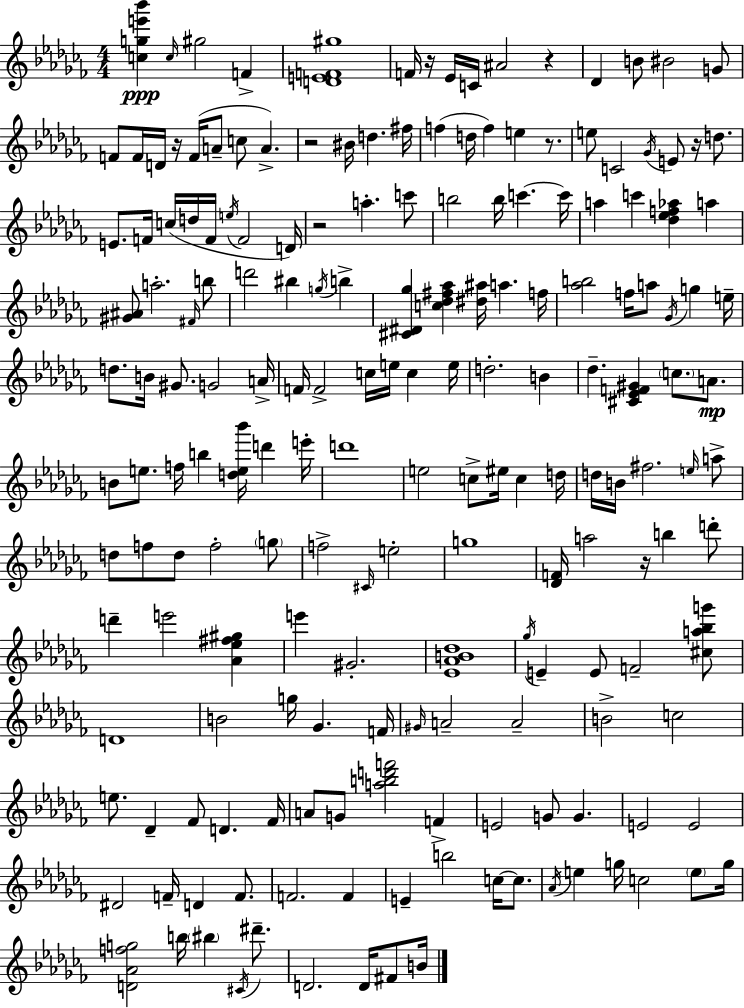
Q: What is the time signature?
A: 4/4